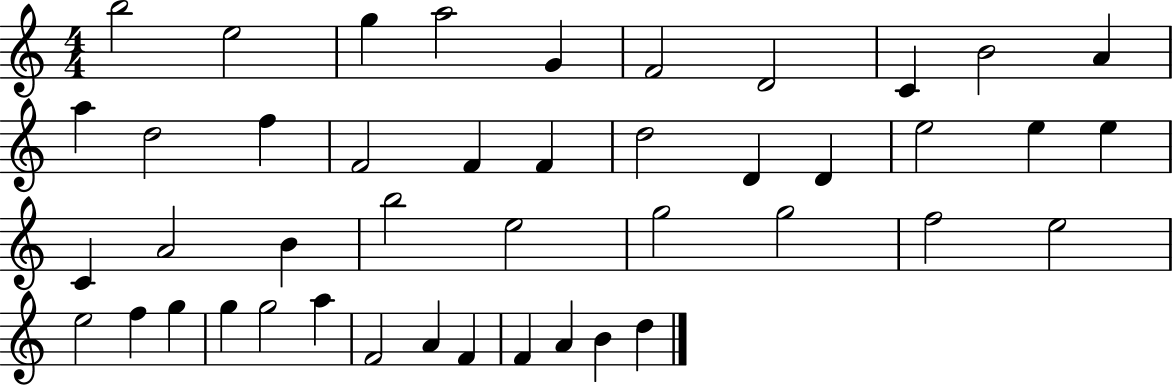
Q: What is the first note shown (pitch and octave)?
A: B5